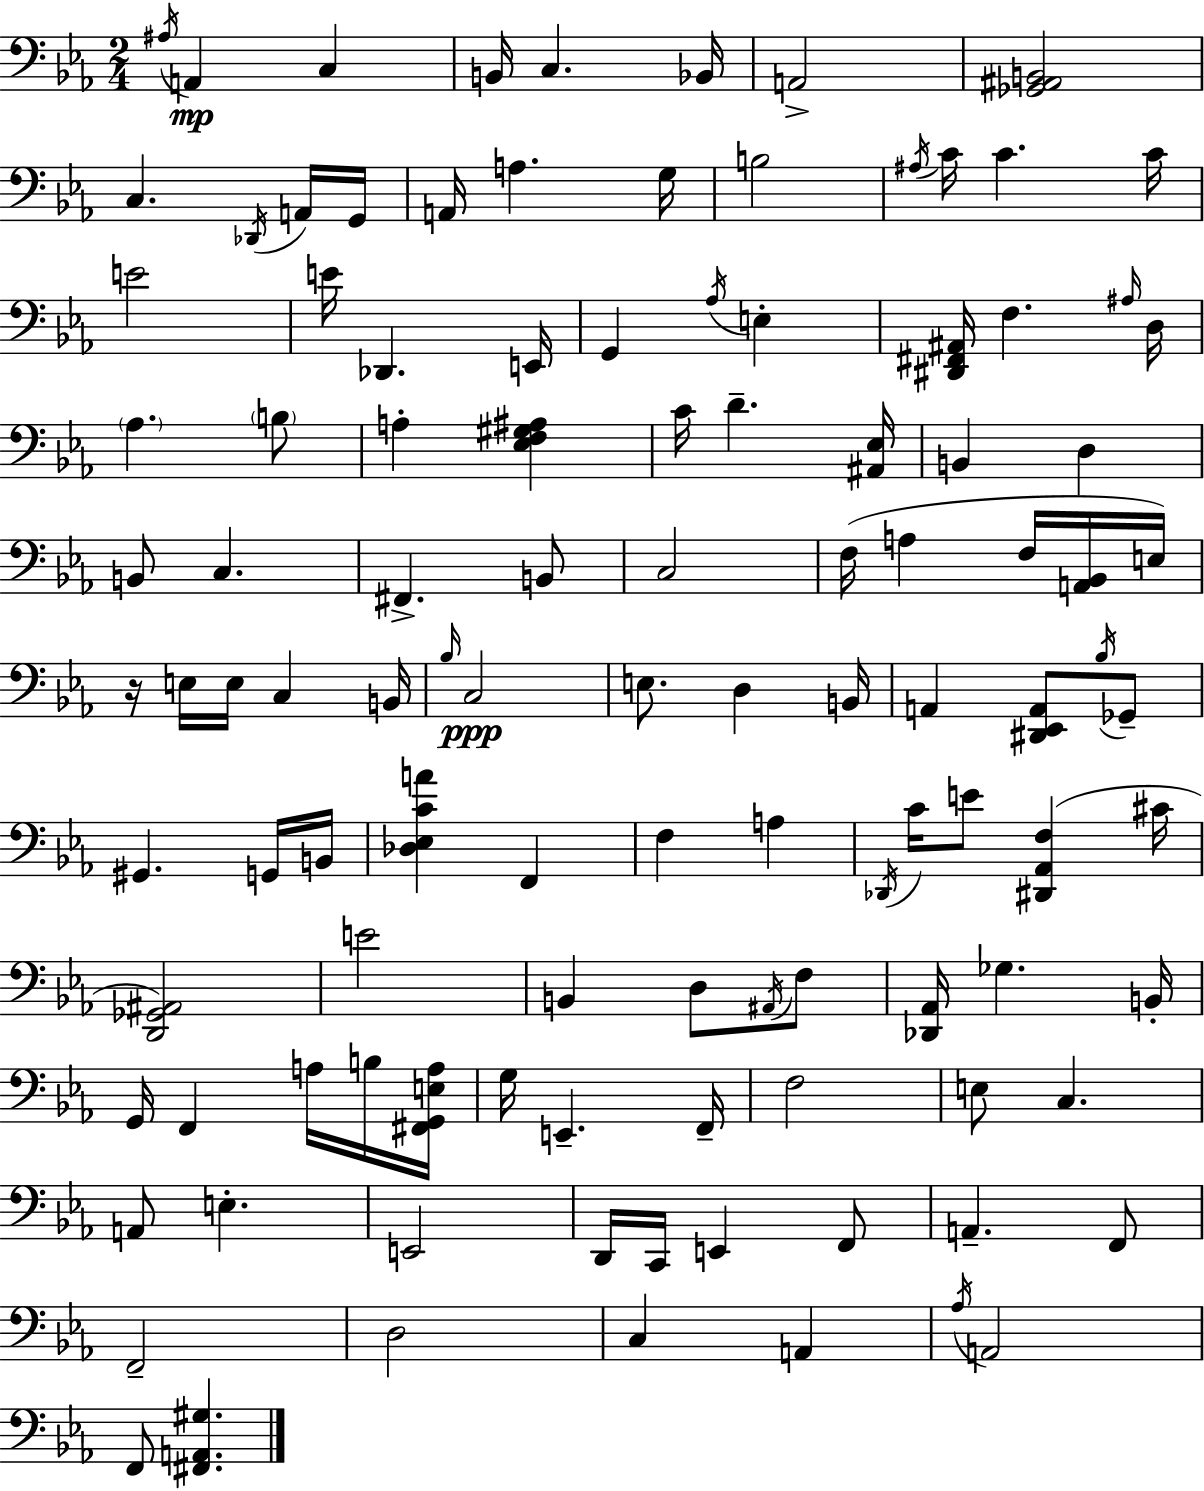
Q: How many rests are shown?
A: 1